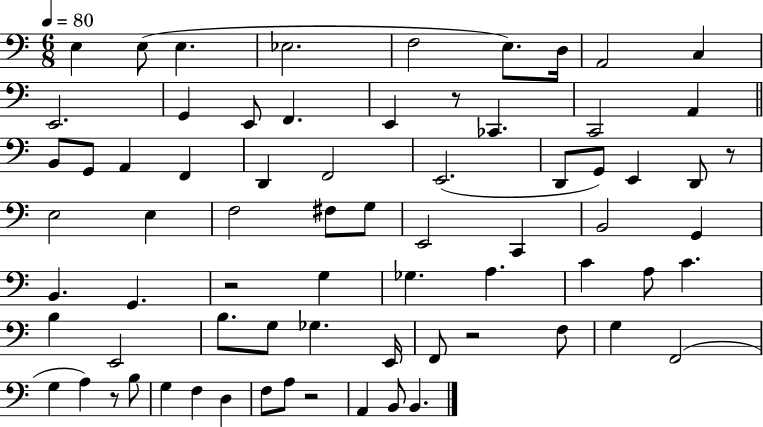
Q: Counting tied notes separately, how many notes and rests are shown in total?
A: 72